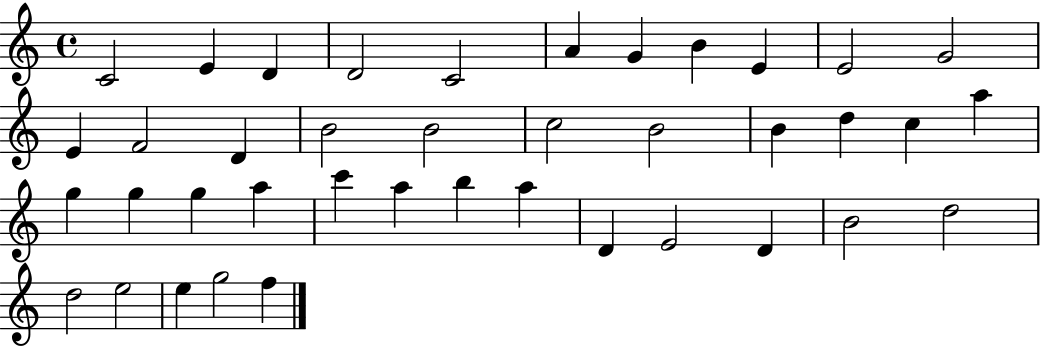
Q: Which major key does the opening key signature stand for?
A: C major